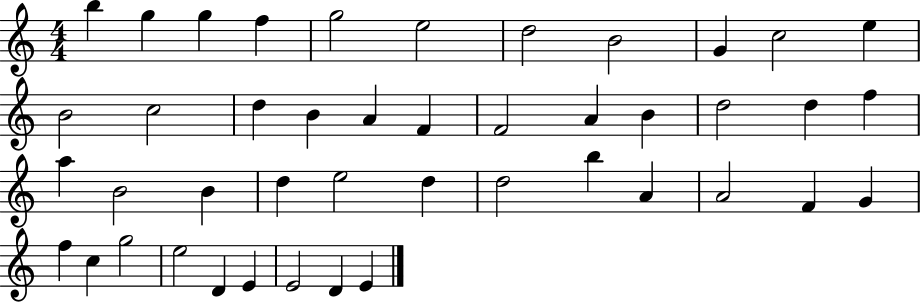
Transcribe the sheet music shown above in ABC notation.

X:1
T:
M:4/4
L:1/8
K:C
b2 g2 g2 f2 | g4 e4 | d4 B4 | G2 c4 e2 |
B4 c4 | d2 B2 A2 F2 | F4 A2 B2 | d4 d2 f2 |
a2 B4 B2 | d2 e4 d2 | d4 b2 A2 | A4 F2 G2 |
f2 c2 g4 | e4 D2 E2 | E4 D2 E2 |]